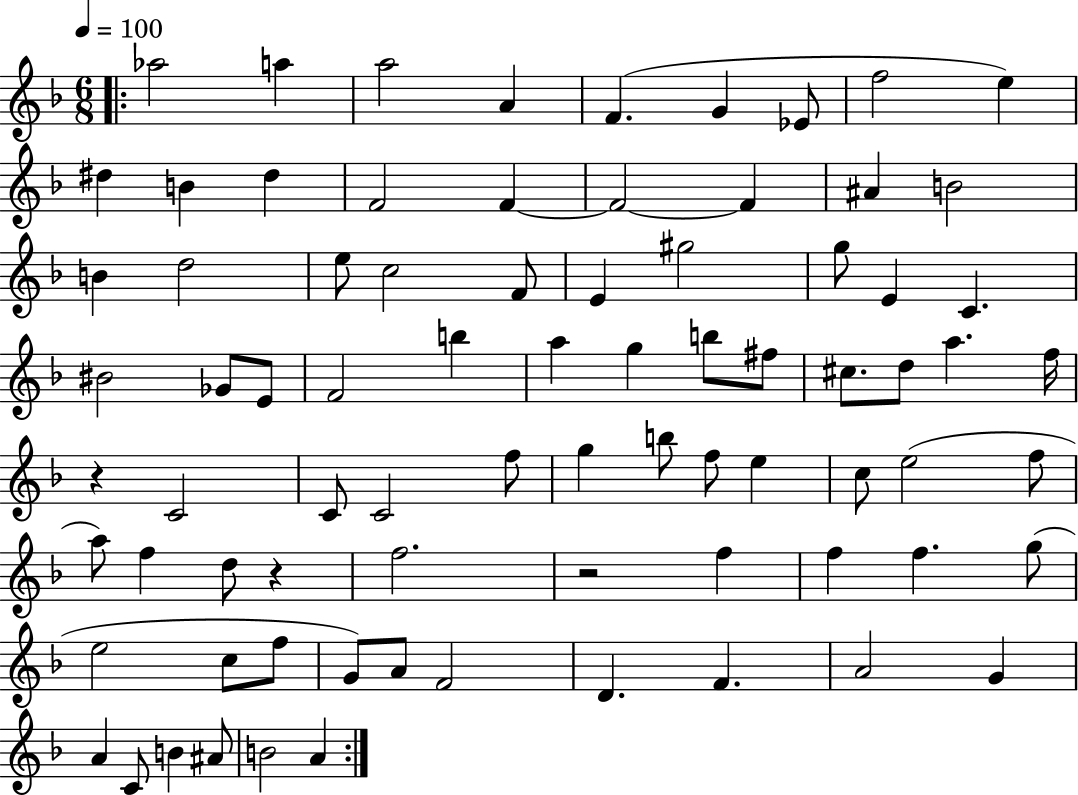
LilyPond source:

{
  \clef treble
  \numericTimeSignature
  \time 6/8
  \key f \major
  \tempo 4 = 100
  \repeat volta 2 { \bar ".|:" aes''2 a''4 | a''2 a'4 | f'4.( g'4 ees'8 | f''2 e''4) | \break dis''4 b'4 dis''4 | f'2 f'4~ | f'2~ f'4 | ais'4 b'2 | \break b'4 d''2 | e''8 c''2 f'8 | e'4 gis''2 | g''8 e'4 c'4. | \break bis'2 ges'8 e'8 | f'2 b''4 | a''4 g''4 b''8 fis''8 | cis''8. d''8 a''4. f''16 | \break r4 c'2 | c'8 c'2 f''8 | g''4 b''8 f''8 e''4 | c''8 e''2( f''8 | \break a''8) f''4 d''8 r4 | f''2. | r2 f''4 | f''4 f''4. g''8( | \break e''2 c''8 f''8 | g'8) a'8 f'2 | d'4. f'4. | a'2 g'4 | \break a'4 c'8 b'4 ais'8 | b'2 a'4 | }
}